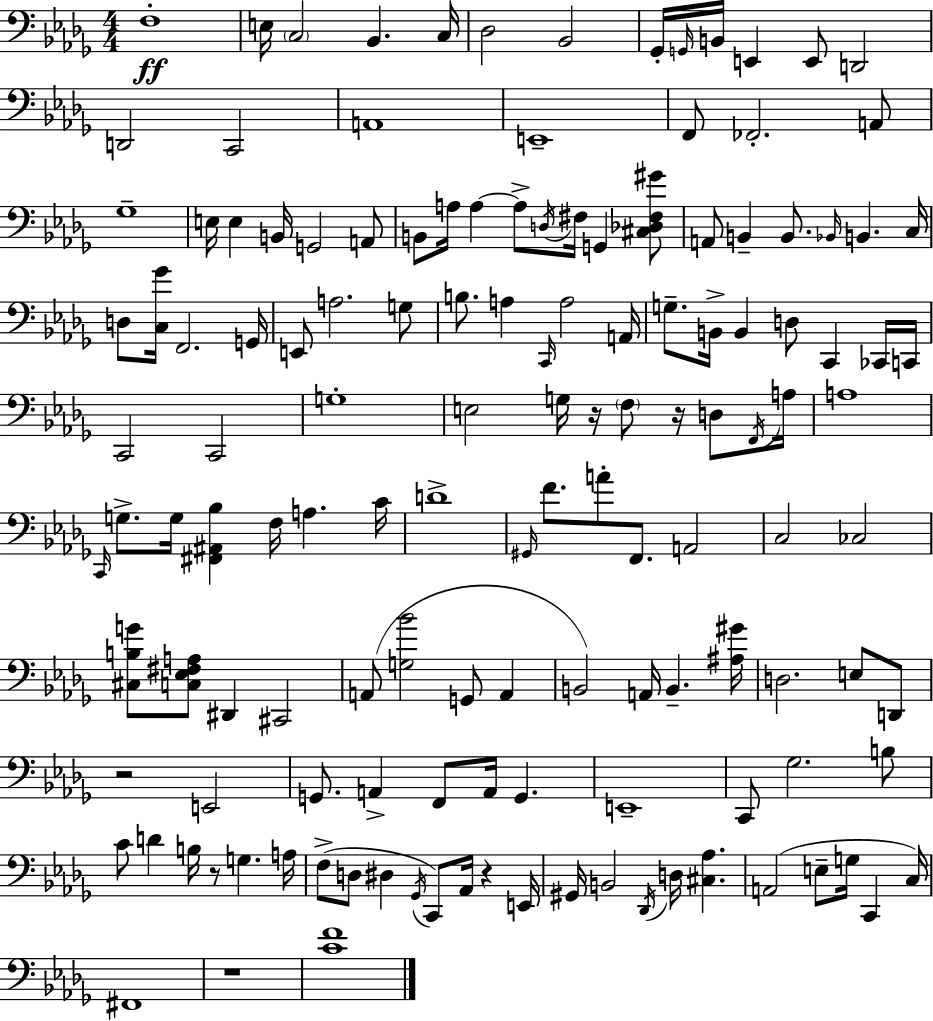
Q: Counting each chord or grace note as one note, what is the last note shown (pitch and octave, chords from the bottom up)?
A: [C4,F4]